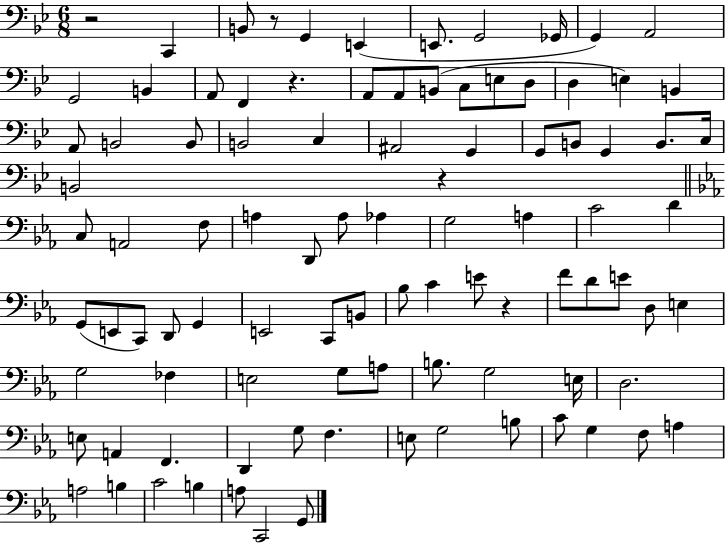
X:1
T:
M:6/8
L:1/8
K:Bb clef=bass
z4 C,,2 | =B,, z G,,2 (=E,,2 | =E,,3/2 G,,4 _G,,/2 | G,,2) A,,4 |
G,,4 =B,,2 | A,, F,,2 z3 | A,, A,, (=B,, C, =E, D, | D,2 =E,2) =B,,2 |
A,, =B,,4 =B,, | =B,,4 C,2 | ^A,,4 G,,2 | G,, =B,, G,,2 =B,,3/2 C,/2 |
=B,,4 z2 ||
K:Eb clef=bass
C, =A,,4 F, | =A,2 D,, =A, _A,2 | G,4 =A,2 | C4 D2 |
(G,, =E,, C,,) D,, G,,2 | =E,,4 C,, =B,, | B, C2 =E z2 | F D =E D, =E,2 |
G,4 _F,2 | =E,4 G, =A, | =B,3/2 G,4 =E,/2 | D,6 |
=E, =A,,2 F,,3 | D,,2 G, F,3 | =E, G,4 =B, | C G,2 F, =A,2 |
=A,4 =B,2 | C4 =B,2 | =A, C,,4 G,, |]